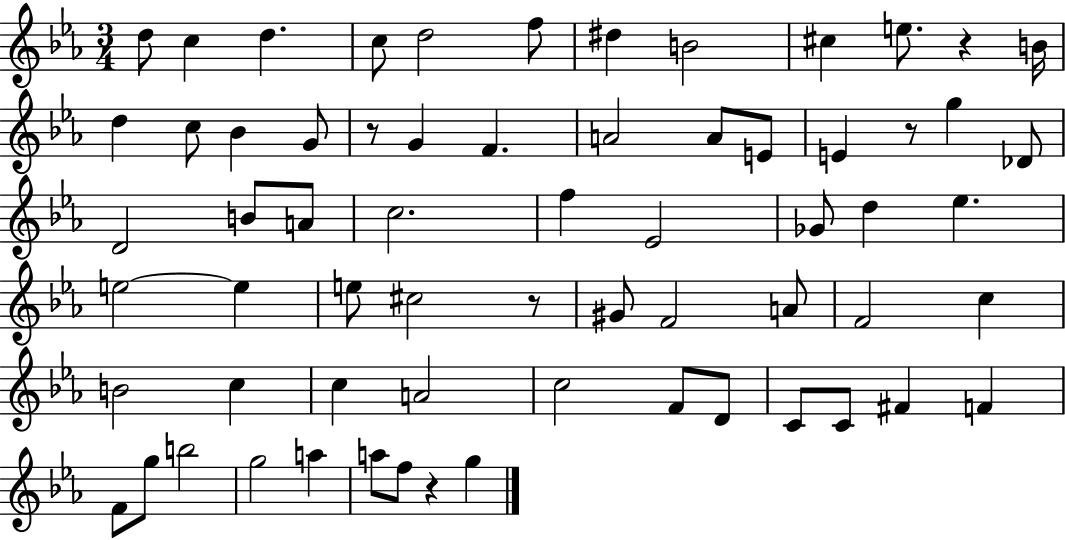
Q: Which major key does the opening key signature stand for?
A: Eb major